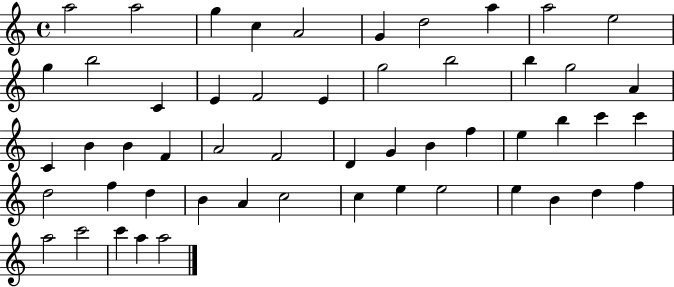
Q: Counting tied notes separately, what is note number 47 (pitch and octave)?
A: D5